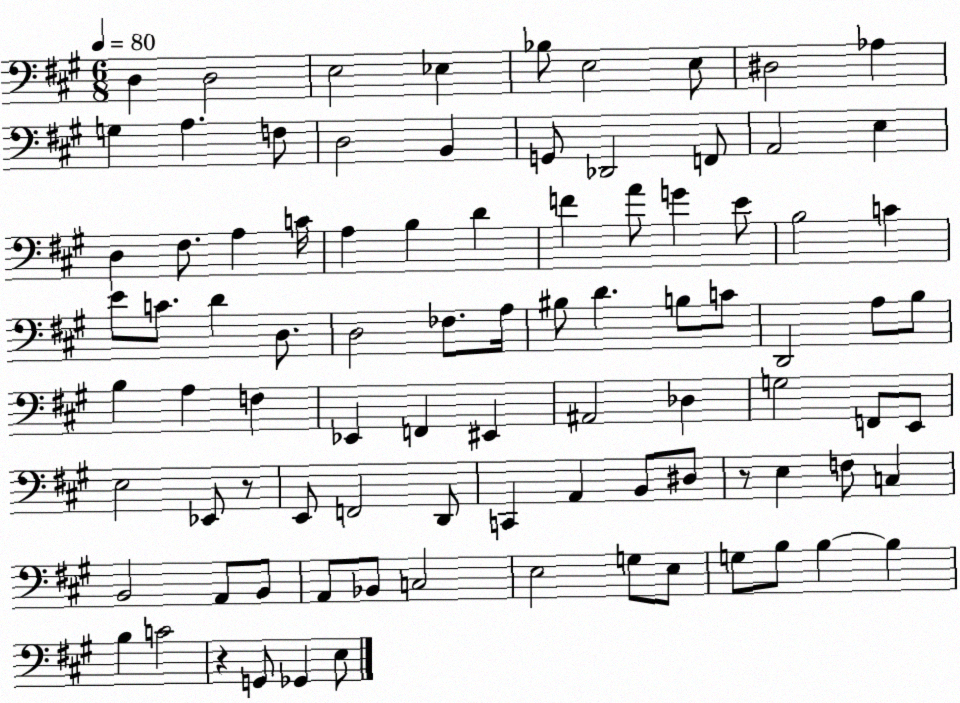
X:1
T:
M:6/8
L:1/8
Q:1/4=80
K:A clef=bass
D,2 D,4 | E,4 _E,2 | _B, E,4 E, | ^D,4 _A,2 |
=G,2 A,3 =F, | D,4 B,,2 | =G,, _D,,4 =F,, | A,,4 E,2 |
D,2 F,3/2 A,2 =C/2 | A,2 B,2 D2 | =F2 A =G2 E | B,4 =C2 |
E =C3/2 D2 D,3/2 | D,4 _F,3/2 A,/2 | ^B, D3 =B, =C | D,,4 A, B, |
B,2 A,2 =F,2 | _E,,2 =F,,2 ^E,,2 | ^A,,4 _D,2 | =G,4 =F,, E,, |
E,4 _E,, z | E,, =F,,4 D,, | =C,,2 A,,2 B,, ^D, | z E,2 =F, =C,2 |
B,,4 A,, B,, | A,, _B,, =C,4 | E,4 =G, E, | =G, B, B,2- B,2 |
B,2 =C4 | z2 =G,, _G,,2 E, |]